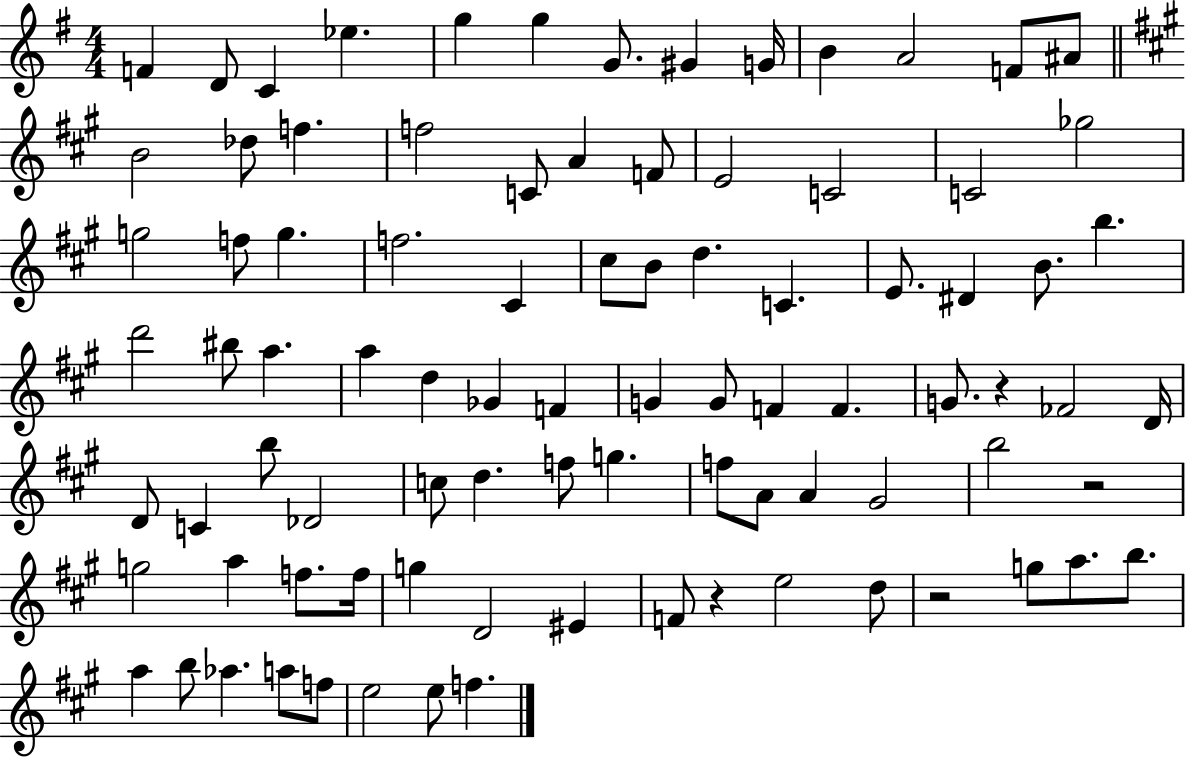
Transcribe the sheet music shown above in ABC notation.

X:1
T:
M:4/4
L:1/8
K:G
=F2 D C2 _e3 | g2 g2 G3/2 ^G2 =G/2 | B2 A4 =F ^A ||
K:A
B4 _d =f3 | =f4 =C A2 =F | E4 =C4 | =C4 _g4 |
=g4 =f =g3 | =f6 C2 | c B d3 =C3 | E3/2 ^D2 B3/2 b3 |
d'4 ^b a3 | a2 d2 _G2 =F2 | =G2 =G =F2 =F3 | =G3/2 z2 _F4 D/2 |
D =C2 b _D4 | =c d3 =f =g3 | =f A A2 G4 | b4 z4 |
=g4 a2 =f3/2 =f/2 | =g2 D4 ^E2 | =F z2 e4 d | z4 =g a3/2 b3/2 |
a2 b _a3 =a =f | e4 e =f3 |]